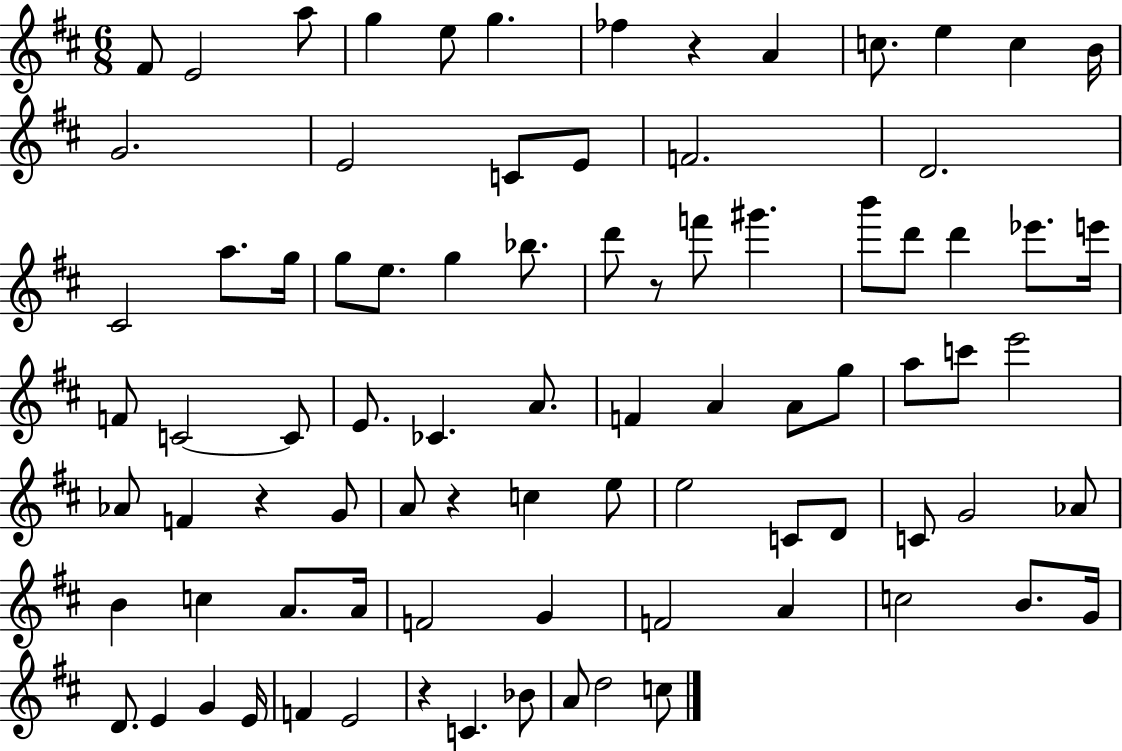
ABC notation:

X:1
T:
M:6/8
L:1/8
K:D
F E4 a | g2 e g3 | _f2 z2 A2 | =c3/2 e2 =c2 B/2 |
G6 | E4 =C E | =F6 | D6 |
C4 a3/2 g/2 | g e3/2 g2 _b3/2 | d' z =f' ^g'3 | b' d' d'2 _e'3/2 =e'/2 |
=F =C4- =C | E3/2 _C3 A3/2 | =F2 A2 A g | a =c' e'4 |
_A =F2 z2 G | A z2 =c2 e | e4 =C D | =C G4 _A |
B2 =c2 A3/2 A/2 | =F4 G2 | =F4 A2 | =c4 B3/2 G/2 |
D3/2 E2 G2 E/2 | =F2 E4 | z2 =C3 _B | A d4 =c |]